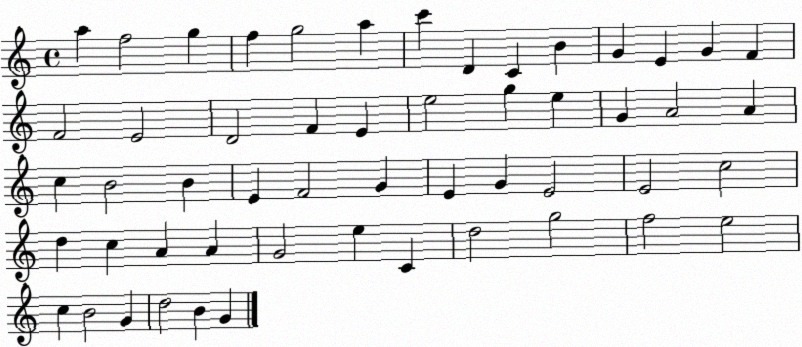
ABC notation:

X:1
T:
M:C
L:1/8
K:C
a2 f4 g2 | f2 g4 a2 | c'2 D2 C2 B2 | G2 E2 G2 F2 |
F4 E4 | D4 F2 E2 | e4 g2 e2 | G2 A4 A2 |
c2 B4 B2 | E2 F4 G2 | E2 G2 E4 | E4 c4 |
d2 c2 A2 A2 | G4 e2 C2 | d4 g4 | f4 e4 |
c2 B4 G2 | d4 B2 G2 |]